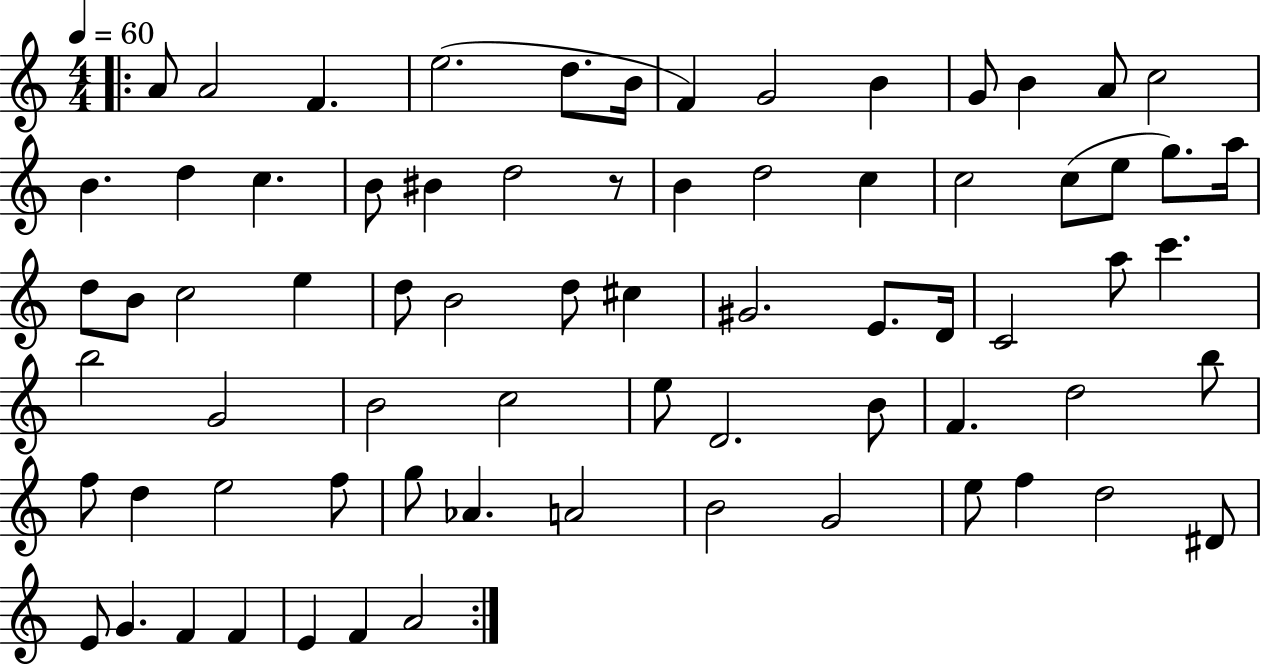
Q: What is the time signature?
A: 4/4